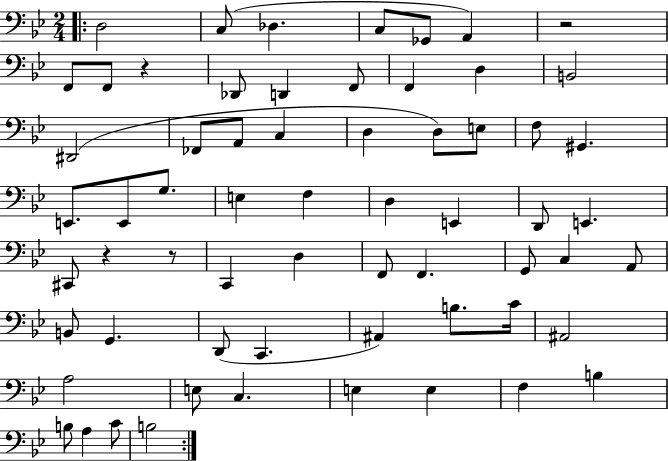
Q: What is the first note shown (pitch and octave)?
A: D3